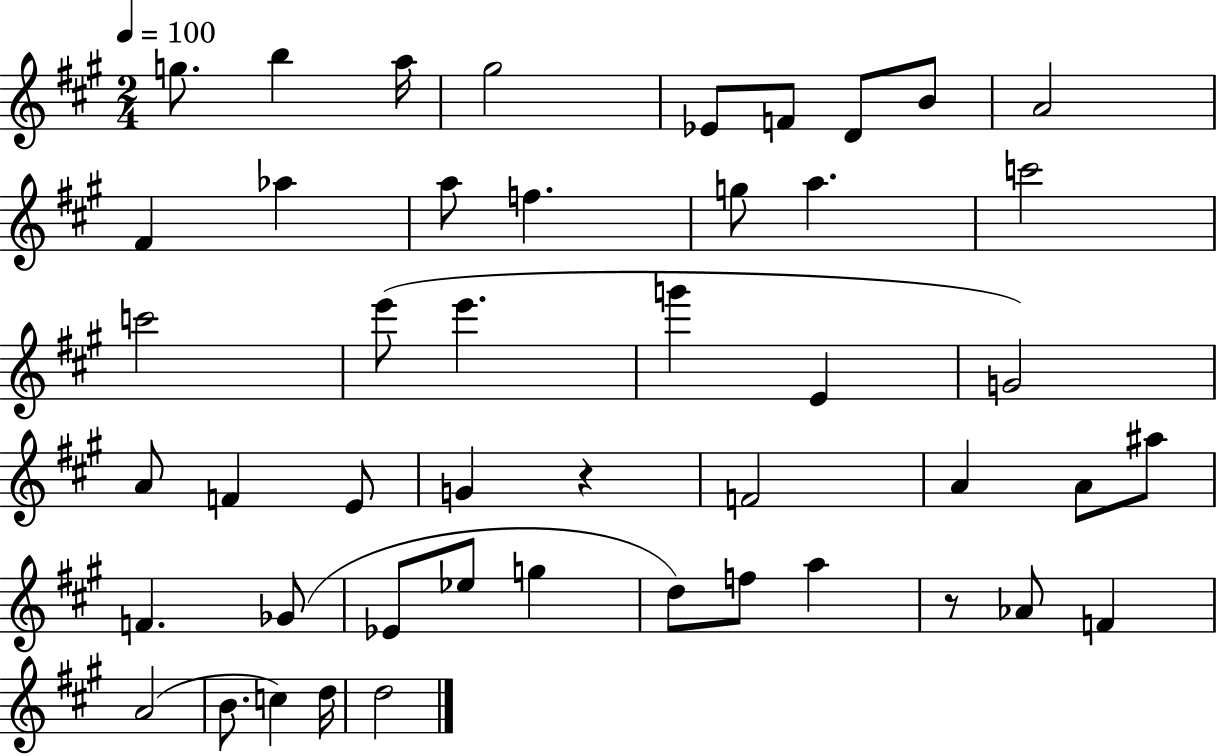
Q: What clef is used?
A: treble